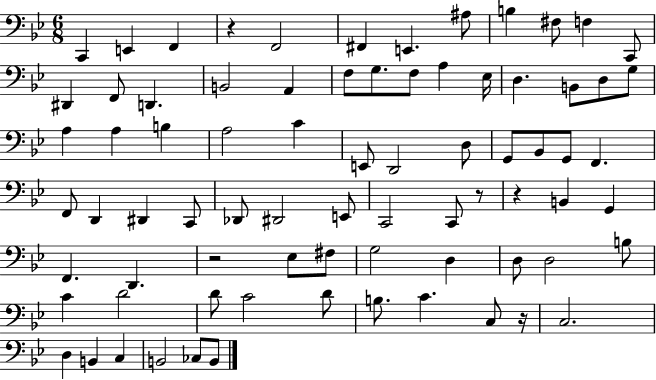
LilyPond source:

{
  \clef bass
  \numericTimeSignature
  \time 6/8
  \key bes \major
  c,4 e,4 f,4 | r4 f,2 | fis,4 e,4. ais8 | b4 fis8 f4 c,8 | \break dis,4 f,8 d,4. | b,2 a,4 | f8 g8. f8 a4 ees16 | d4. b,8 d8 g8 | \break a4 a4 b4 | a2 c'4 | e,8 d,2 d8 | g,8 bes,8 g,8 f,4. | \break f,8 d,4 dis,4 c,8 | des,8 dis,2 e,8 | c,2 c,8 r8 | r4 b,4 g,4 | \break f,4. d,4. | r2 ees8 fis8 | g2 d4 | d8 d2 b8 | \break c'4 d'2 | d'8 c'2 d'8 | b8. c'4. c8 r16 | c2. | \break d4 b,4 c4 | b,2 ces8 b,8 | \bar "|."
}